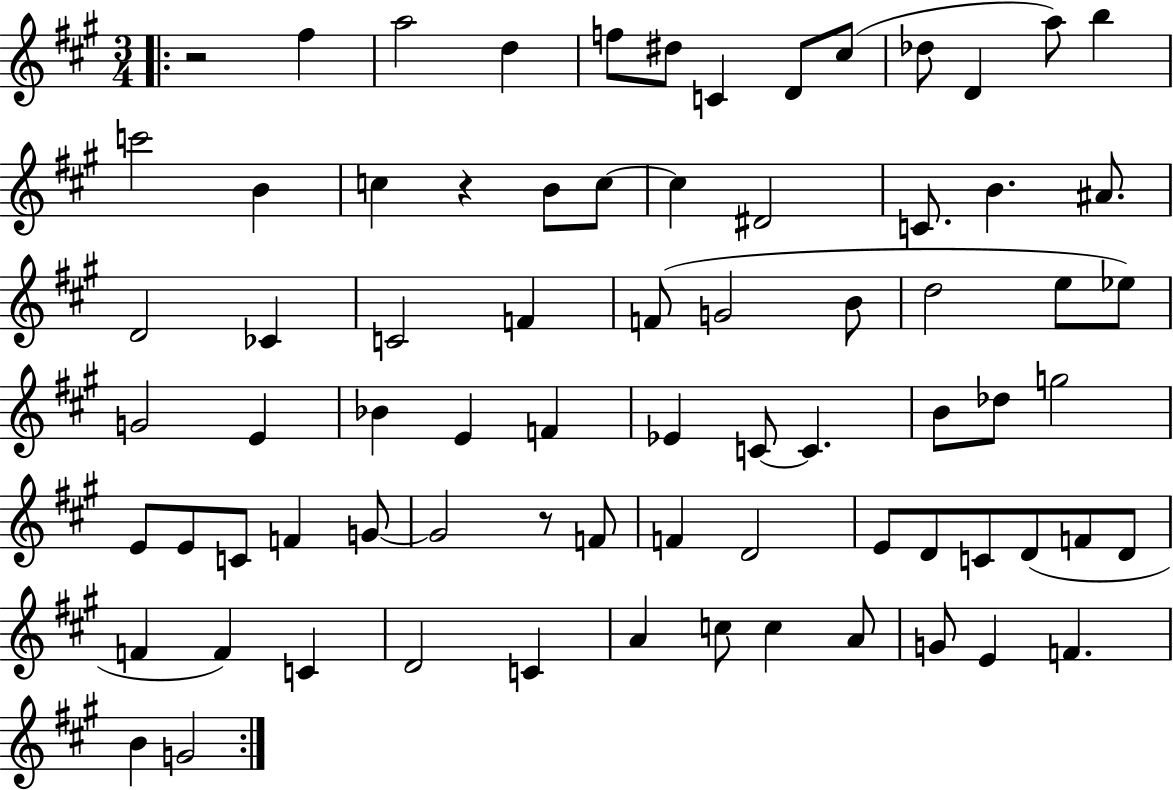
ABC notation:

X:1
T:
M:3/4
L:1/8
K:A
|: z4 f2 | a4 d2 | =f ^d =C2 =D (^c | _d =D2 a) b2 |
=c'4 B2 | =c2 z2 B =c- | =c2 ^D4 | =C3/2 B3 ^A3/2 |
D4 _C2 | =C4 =F2 | (=F =G4 B | d4 e _e) |
=G4 E2 | _B2 E2 =F2 | _E2 =C- =C3 | B _d =g4 |
E E =C =F2 =G- | =G4 z =F | =F2 D4 | E D =C (D =F D |
=F2 =F2) =C2 | D4 =C2 | A2 =c =c2 A | =G E2 =F3 |
B2 =G4 :|